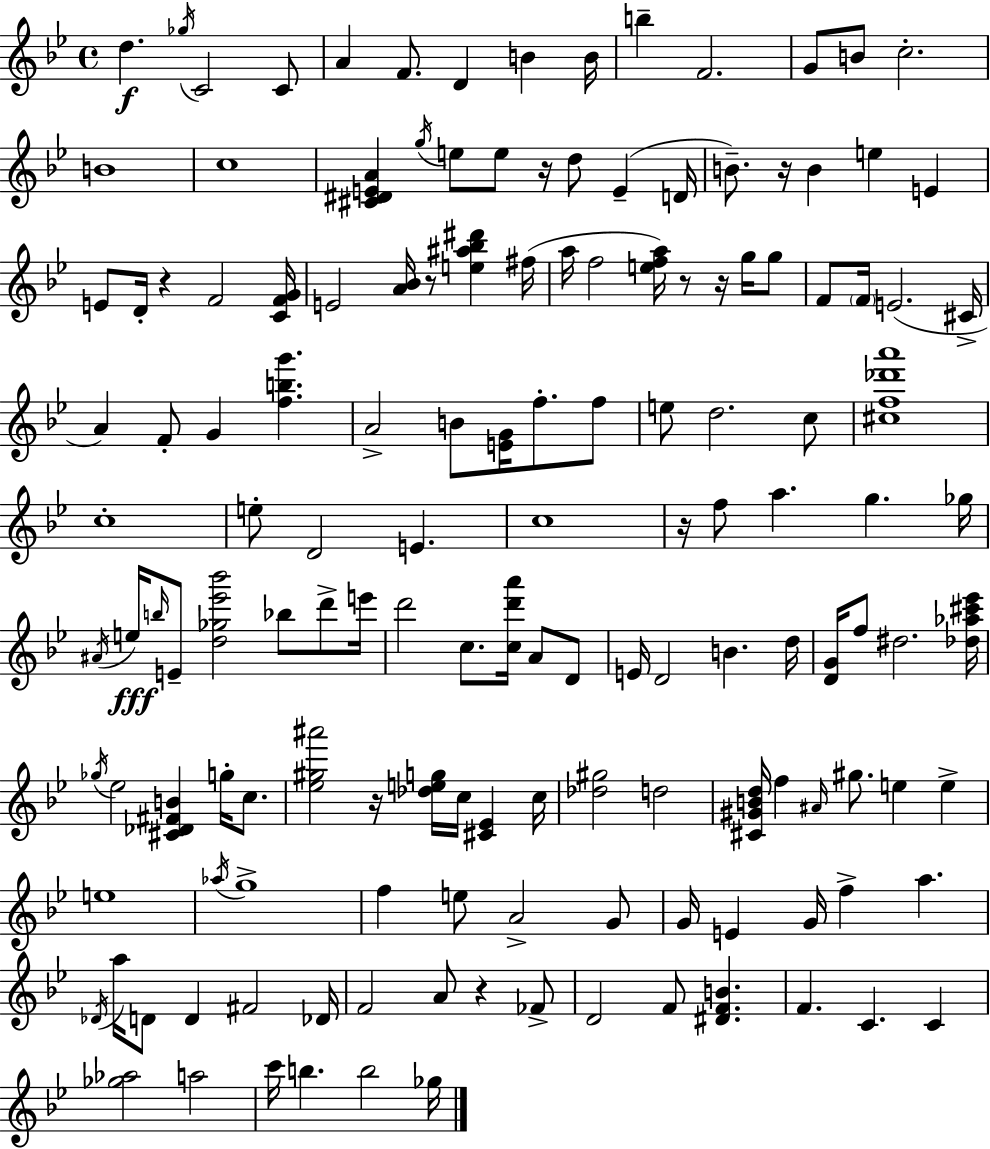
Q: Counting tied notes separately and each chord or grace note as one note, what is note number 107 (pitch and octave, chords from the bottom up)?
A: Ab5